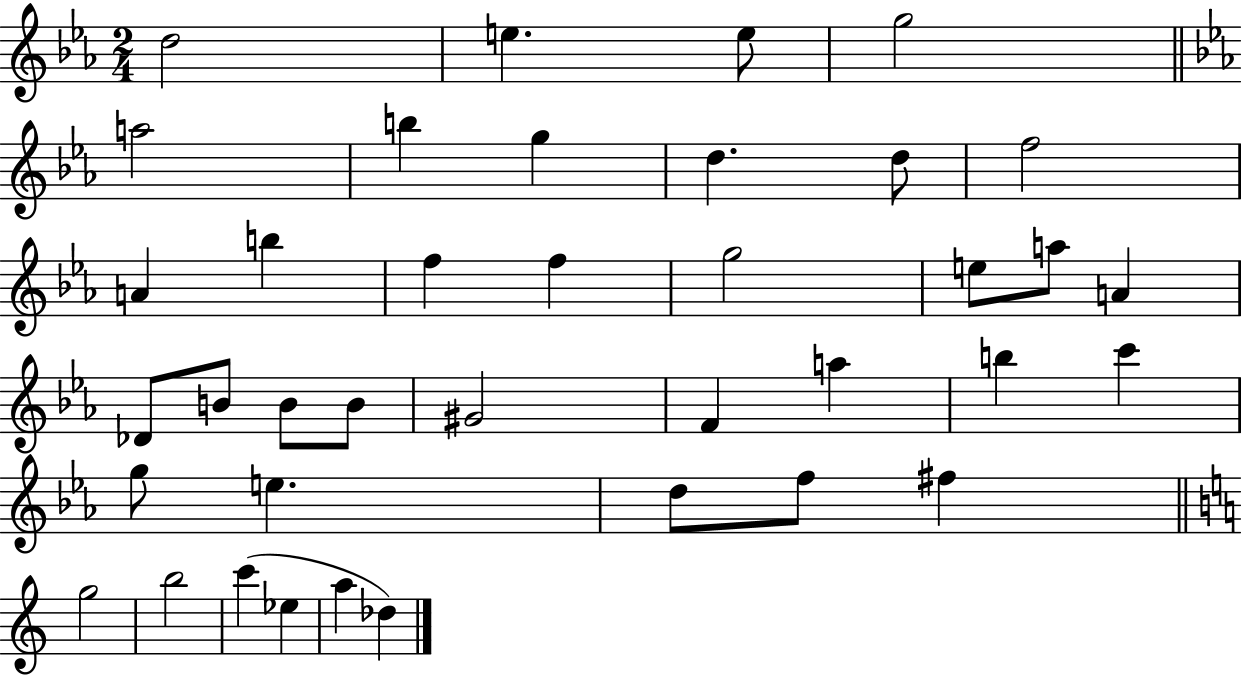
{
  \clef treble
  \numericTimeSignature
  \time 2/4
  \key ees \major
  d''2 | e''4. e''8 | g''2 | \bar "||" \break \key ees \major a''2 | b''4 g''4 | d''4. d''8 | f''2 | \break a'4 b''4 | f''4 f''4 | g''2 | e''8 a''8 a'4 | \break des'8 b'8 b'8 b'8 | gis'2 | f'4 a''4 | b''4 c'''4 | \break g''8 e''4. | d''8 f''8 fis''4 | \bar "||" \break \key c \major g''2 | b''2 | c'''4( ees''4 | a''4 des''4) | \break \bar "|."
}